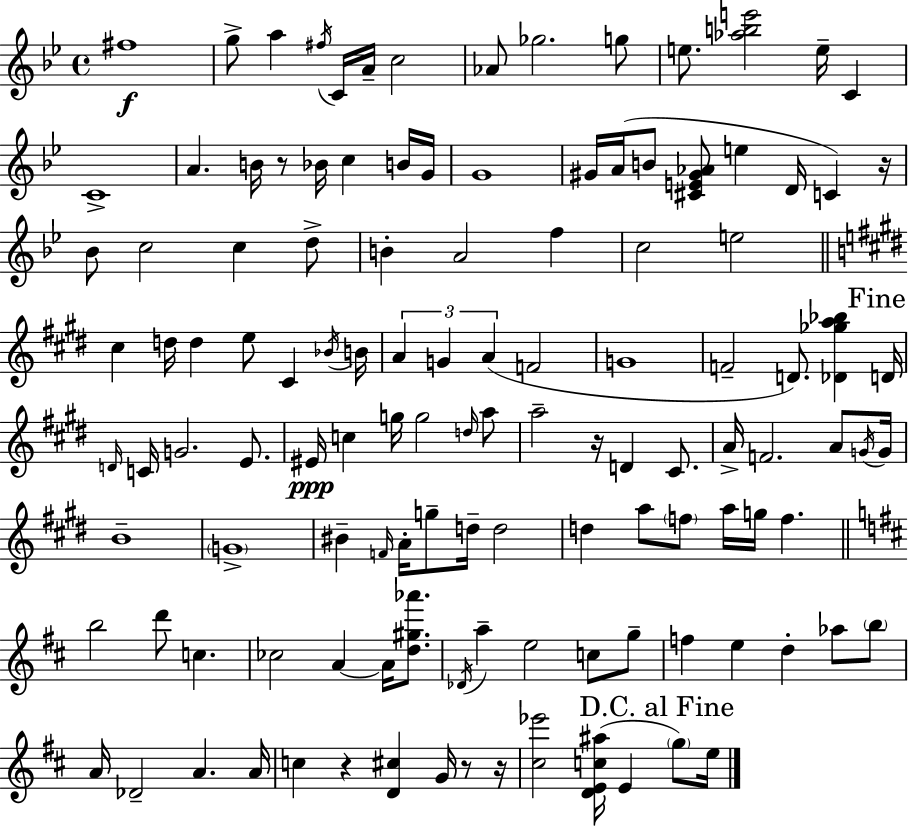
{
  \clef treble
  \time 4/4
  \defaultTimeSignature
  \key bes \major
  fis''1\f | g''8-> a''4 \acciaccatura { fis''16 } c'16 a'16-- c''2 | aes'8 ges''2. g''8 | e''8. <aes'' b'' e'''>2 e''16-- c'4 | \break c'1-> | a'4. b'16 r8 bes'16 c''4 b'16 g'16 | g'1 | gis'16 a'16( b'8 <cis' e' gis' aes'>8 e''4 d'16 c'4) r16 | \break bes'8 c''2 c''4 d''8-> | b'4-. a'2 f''4 | c''2 e''2 | \bar "||" \break \key e \major cis''4 d''16 d''4 e''8 cis'4 \acciaccatura { bes'16 } b'16 | \tuplet 3/2 { a'4 g'4 a'4( } f'2 | g'1 | f'2-- d'8.) <des' ges'' a'' bes''>4 d'16 | \break \once \override Score.RehearsalMark.break-visibility = #begin-of-line-invisible \once \override Score.RehearsalMark.self-alignment-X = #RIGHT \mark "Fine" \grace { d'16 } c'16 g'2. e'8. | eis'16\ppp c''4 g''16 g''2 \grace { d''16 } a''8 | a''2-- r16 d'4 cis'8. | a'16-> f'2. a'8 \acciaccatura { g'16 } g'16 | \break b'1-- | \parenthesize g'1-> | bis'4-- \grace { f'16 } a'16-. g''8-- d''16-- d''2 | d''4 a''8 \parenthesize f''8 a''16 g''16 f''4. | \break \bar "||" \break \key b \minor b''2 d'''8 c''4. | ces''2 a'4~ a'16 <d'' gis'' aes'''>8. | \acciaccatura { des'16 } a''4-- e''2 c''8 g''8-- | f''4 e''4 d''4-. aes''8 \parenthesize b''8 | \break a'16 des'2-- a'4. a'16 | c''4 r4 <d' cis''>4 g'16 r8 r16 | <cis'' ees'''>2 <d' e' c'' ais''>16( e'4 \parenthesize g''8) e''16 | \once \override Score.RehearsalMark.break-visibility = #begin-of-line-invisible \once \override Score.RehearsalMark.self-alignment-X = #RIGHT \mark "D.C. al Fine" \bar "|."
}